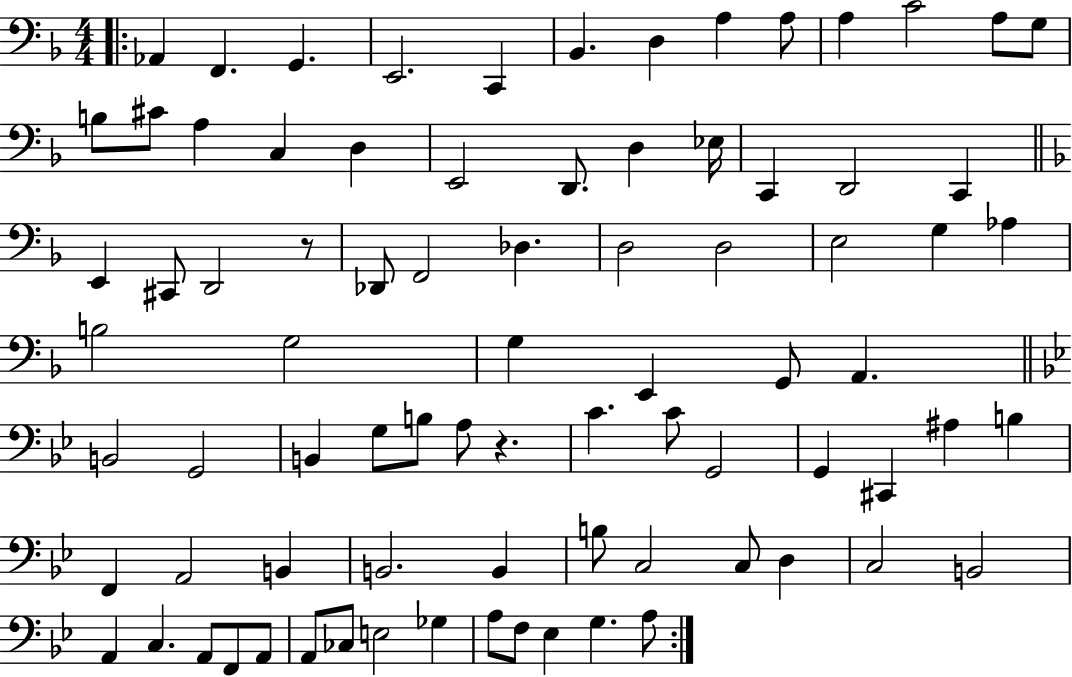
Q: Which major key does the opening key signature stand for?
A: F major